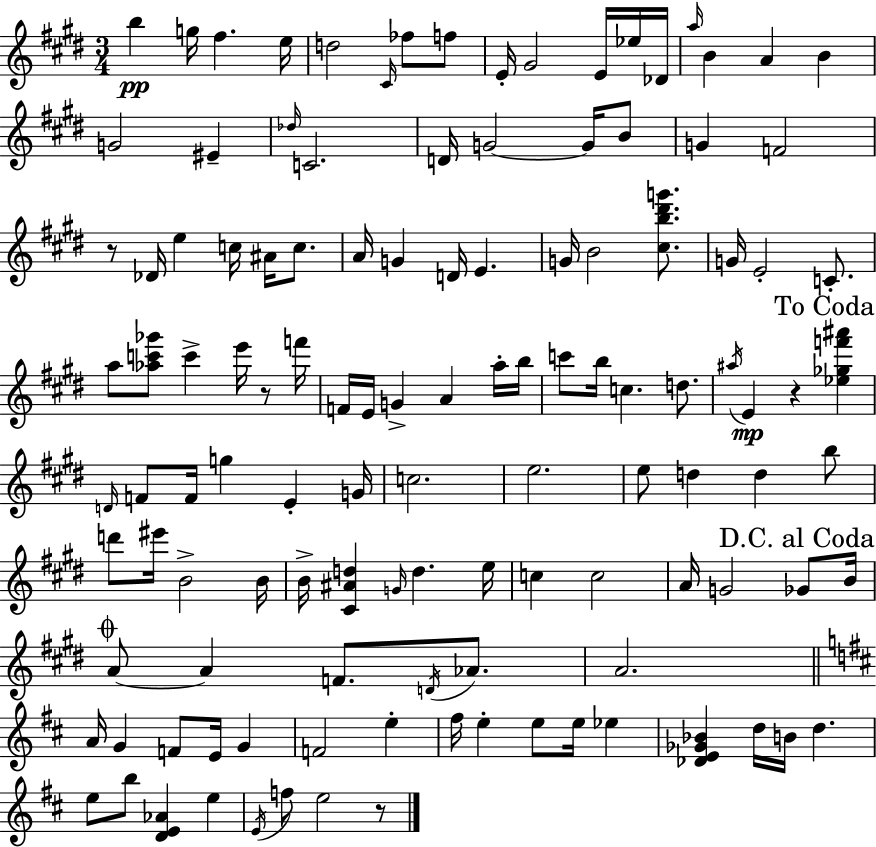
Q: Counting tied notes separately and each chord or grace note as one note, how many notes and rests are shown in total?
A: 120